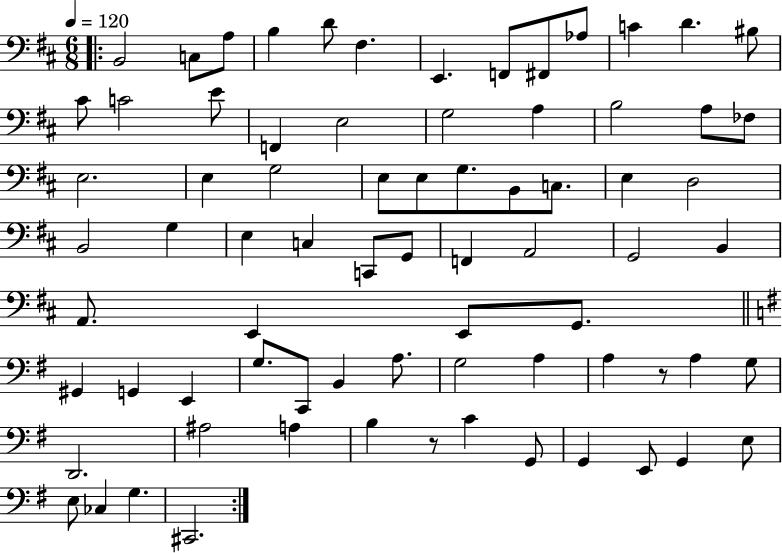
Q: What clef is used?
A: bass